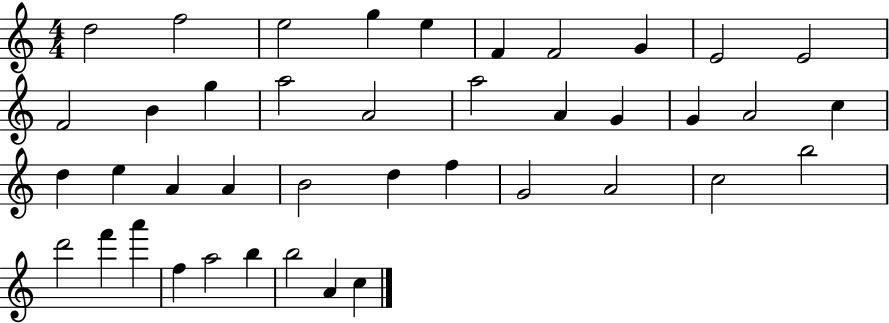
X:1
T:
M:4/4
L:1/8
K:C
d4 f4 | e4 g2 e2 | F2 F4 G2 | E4 E4 |
F4 B2 g2 | a4 A4 | a4 A2 G2 | G2 A4 c2 |
d2 e2 A2 A2 | B4 d2 f2 | G4 A4 | c4 b4 |
d'4 f'2 a'2 | f2 a4 b2 | b4 A2 c2 |]